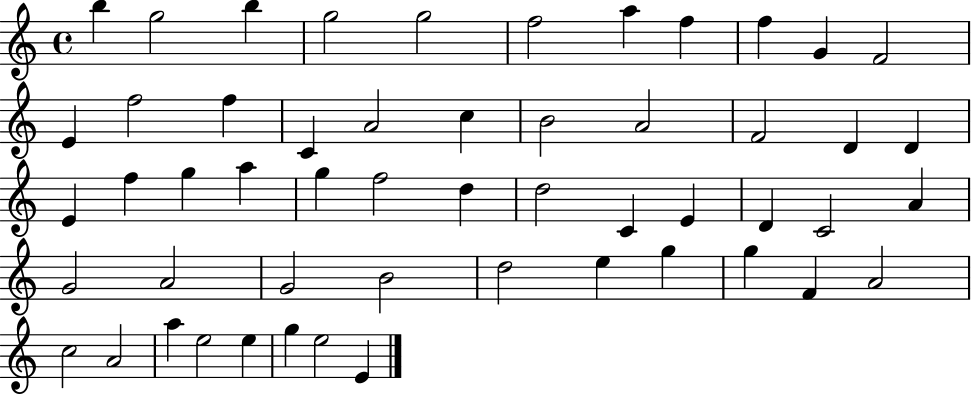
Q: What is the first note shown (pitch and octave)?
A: B5